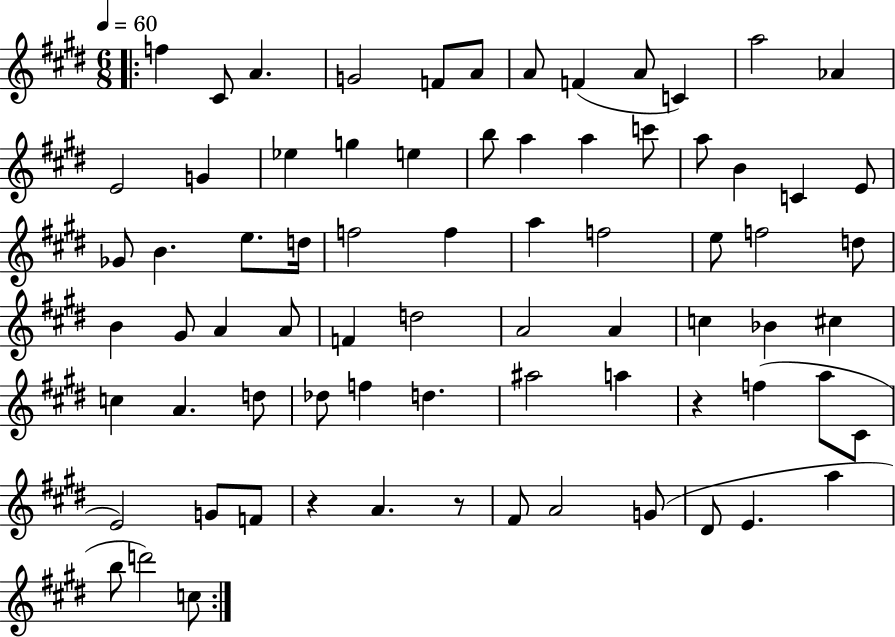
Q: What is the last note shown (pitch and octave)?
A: C5